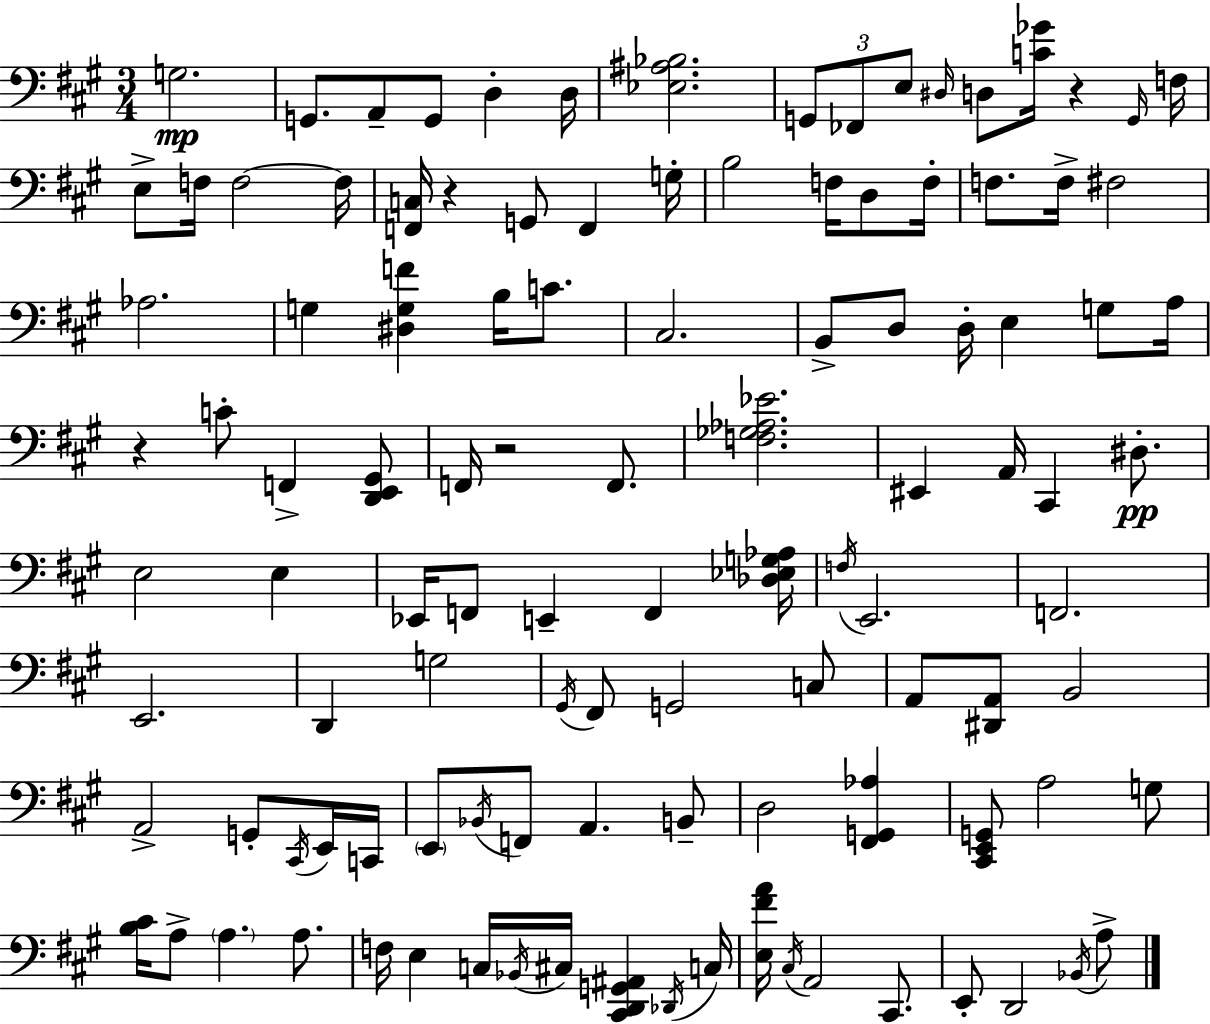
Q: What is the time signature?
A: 3/4